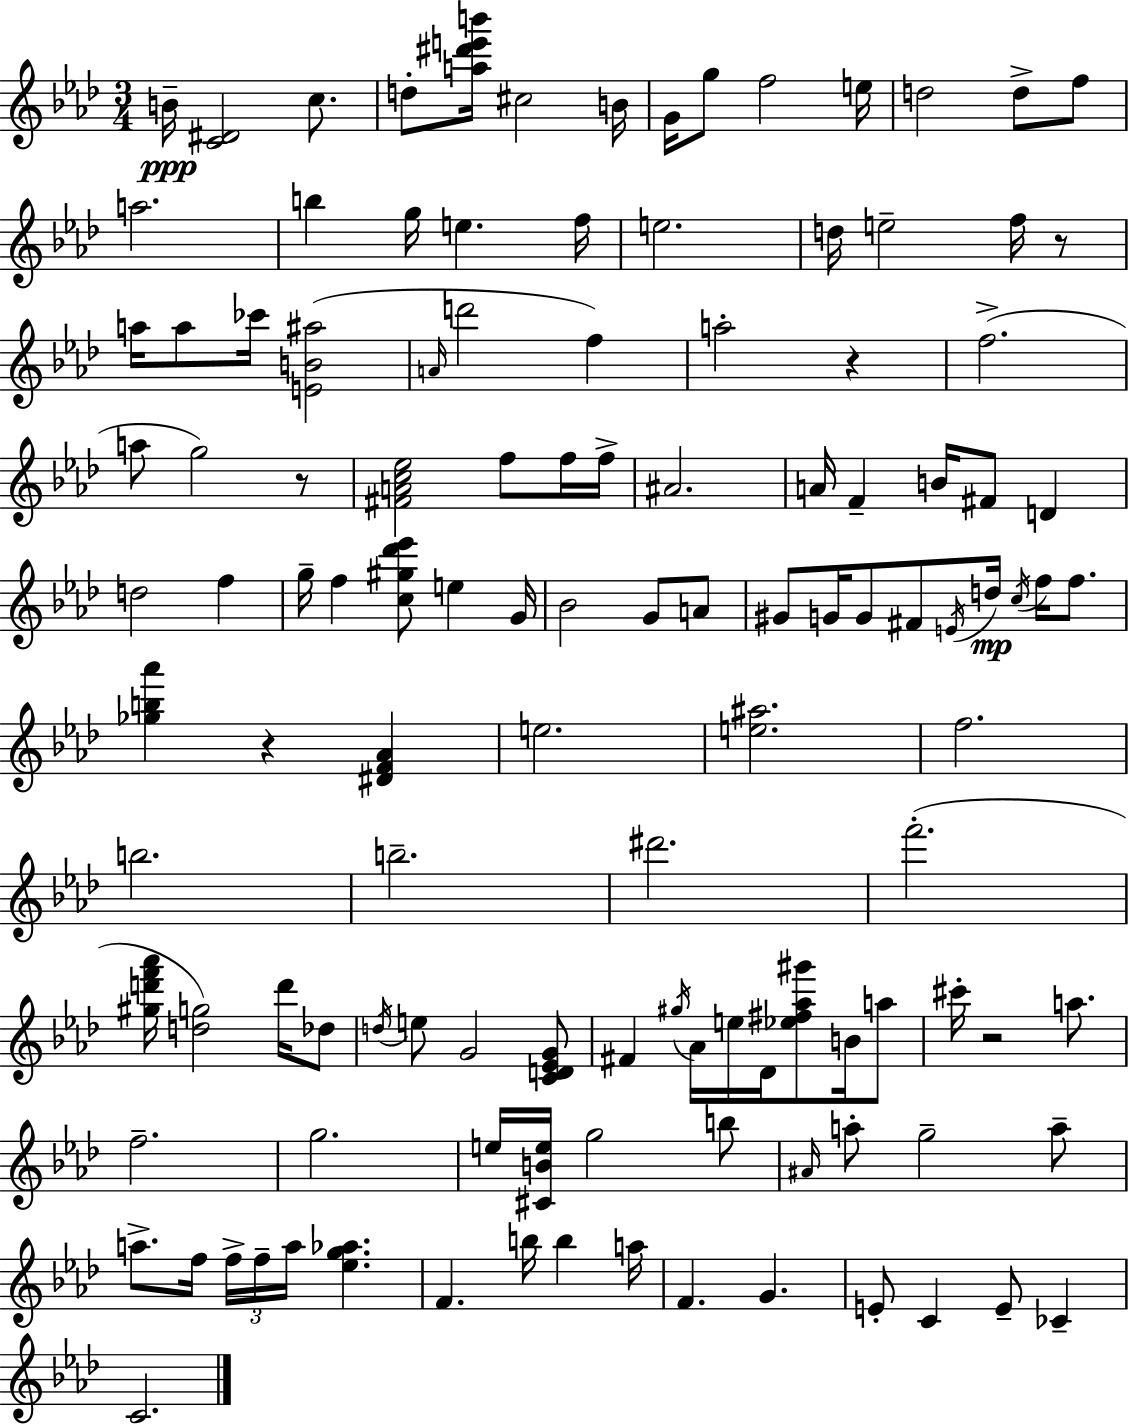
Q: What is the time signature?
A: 3/4